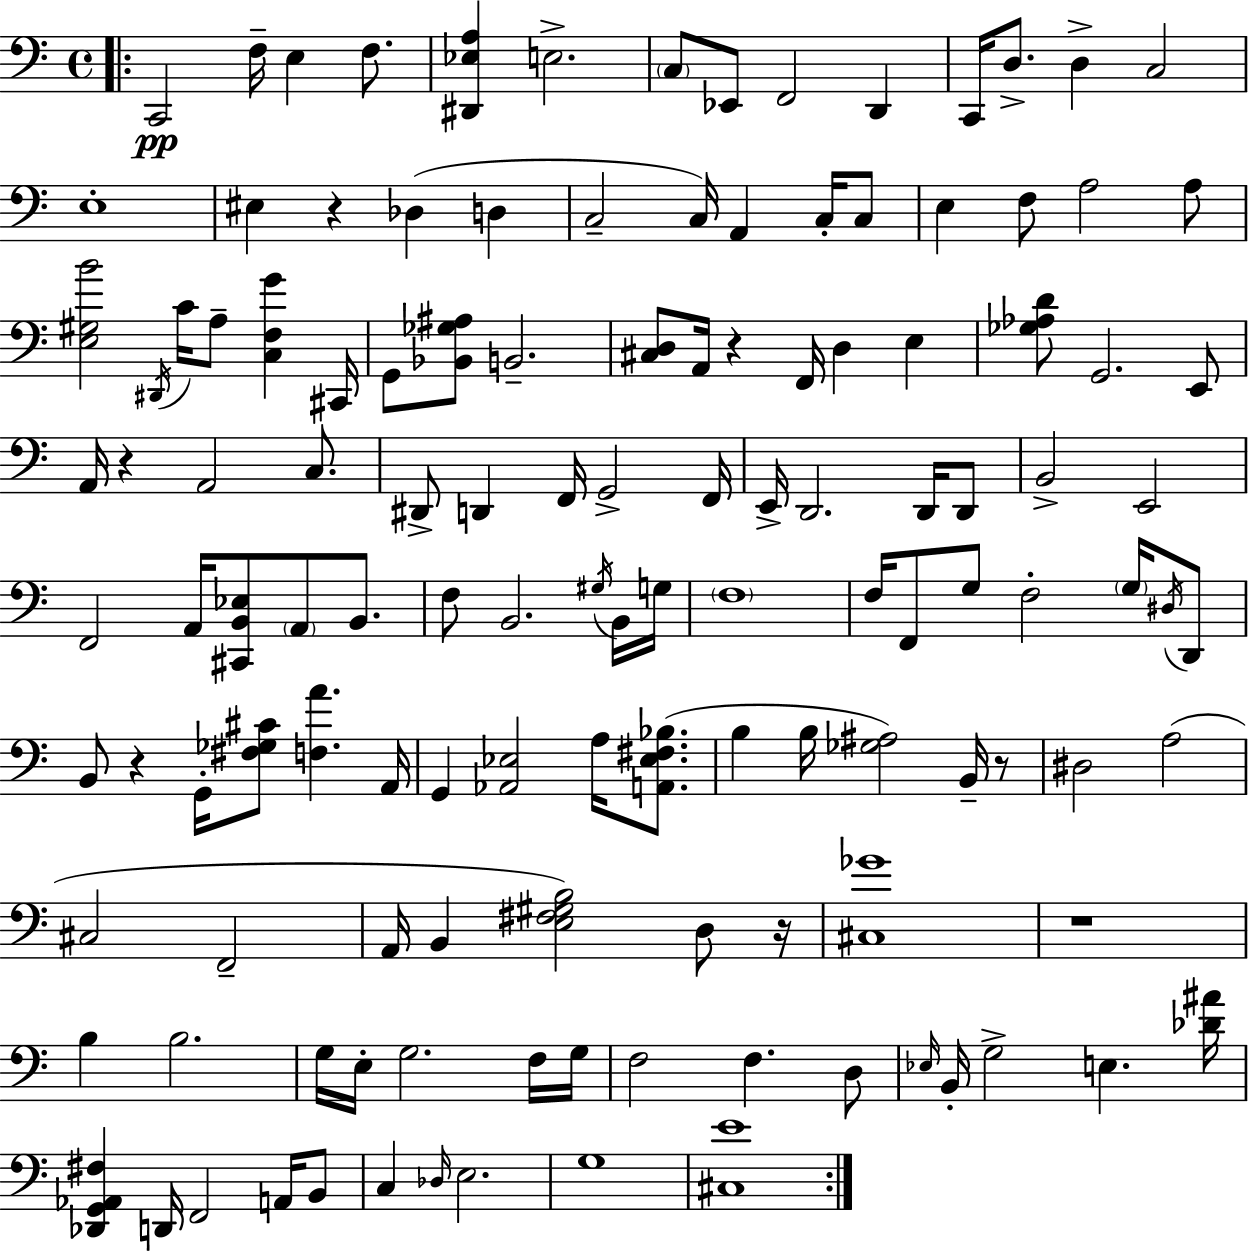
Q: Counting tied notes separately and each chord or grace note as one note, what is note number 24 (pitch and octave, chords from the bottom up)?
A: E3